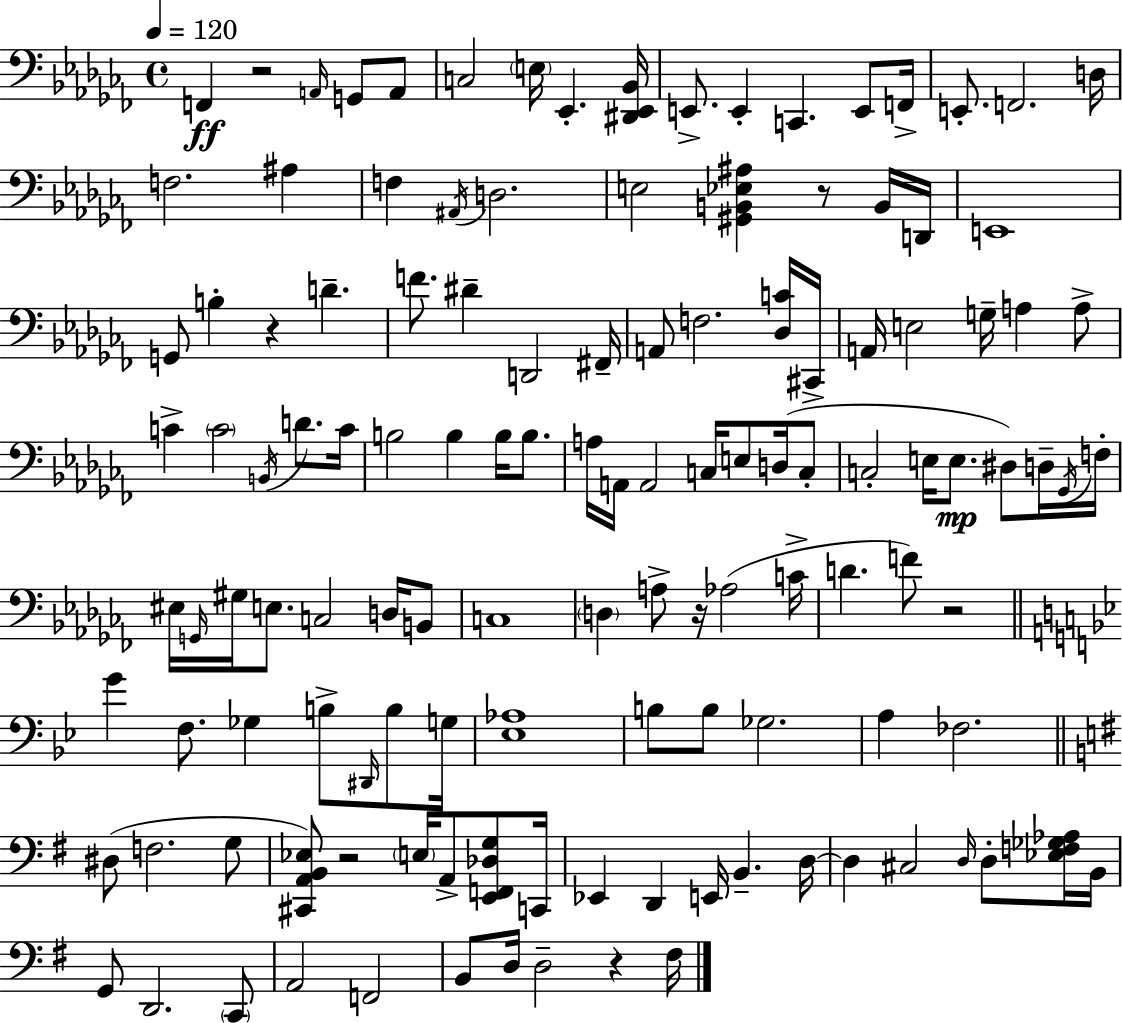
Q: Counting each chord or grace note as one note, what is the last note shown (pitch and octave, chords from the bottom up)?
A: F#3